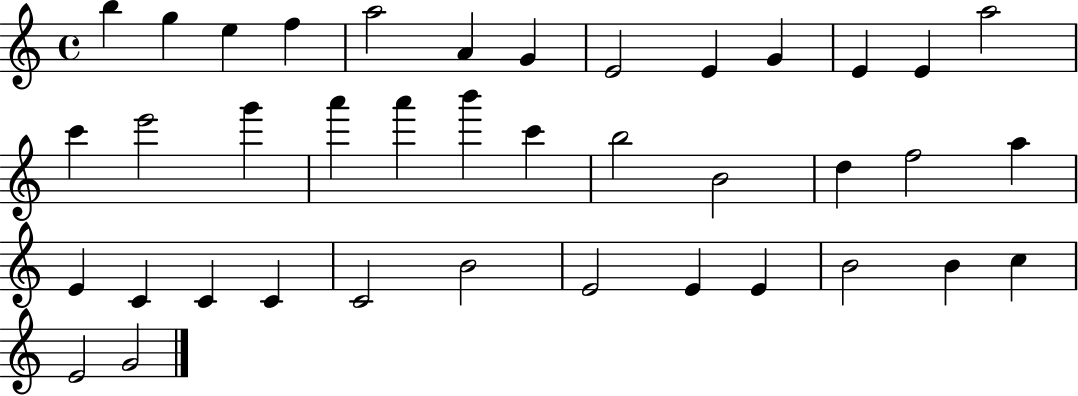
B5/q G5/q E5/q F5/q A5/h A4/q G4/q E4/h E4/q G4/q E4/q E4/q A5/h C6/q E6/h G6/q A6/q A6/q B6/q C6/q B5/h B4/h D5/q F5/h A5/q E4/q C4/q C4/q C4/q C4/h B4/h E4/h E4/q E4/q B4/h B4/q C5/q E4/h G4/h